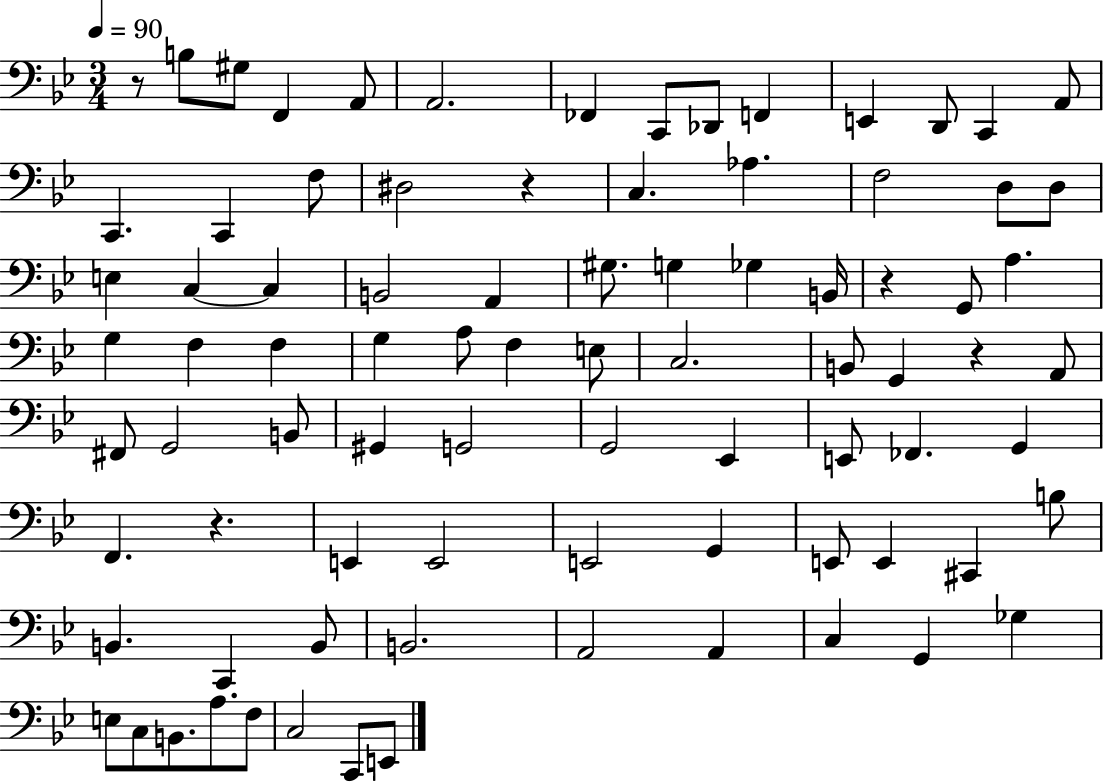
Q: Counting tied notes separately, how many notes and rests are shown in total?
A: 85